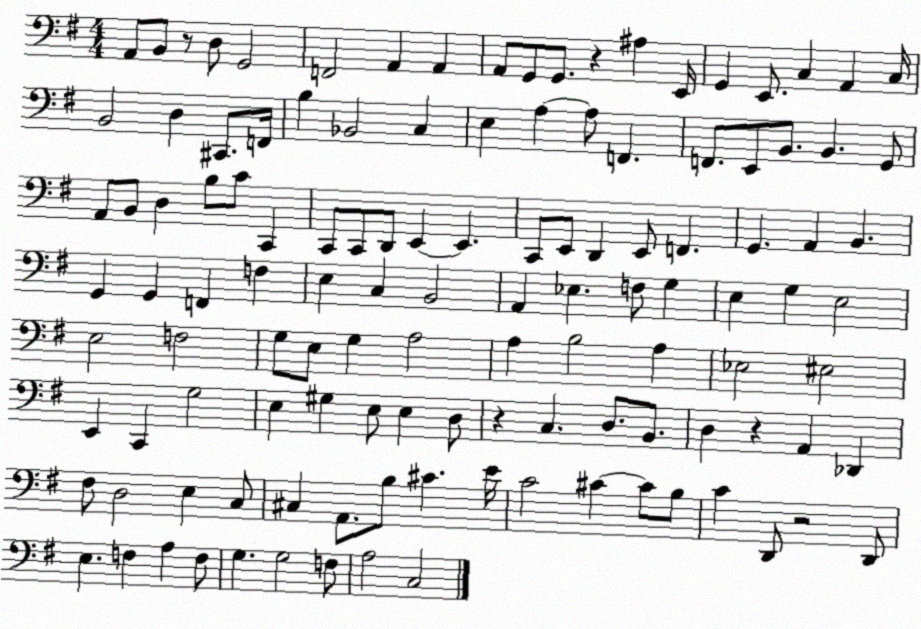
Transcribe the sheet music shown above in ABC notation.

X:1
T:
M:4/4
L:1/8
K:G clef=bass
A,, B,, z D, G,,4 | =F,,4 A,,2 A,,2 | A,, G,, G,,3/2 z2 ^A,2 E,,/2 | G,,2 E,,3/2 C,2 A,,2 C,/2 |
B,,4 D,2 ^C,,3/2 =F,,/2 | B,2 _B,,4 C,2 | E,2 A,2- A, =F,,3 | =F,,3/2 E,, B,,3/2 B,,3 G,, |
A,, B,, D,2 B, C C,,2 | C,, C,, D,, E,,2- E,,3 | C,, E,, D,,2 E,, =F,,3 | G,,3 A,,2 B,,3 |
G,,2 G,,2 =F,,2 =F,2 | E,2 C,2 B,,4 | A,,2 _E,3 =F, G,2 | E,2 G,2 E,4 |
E,4 =F,4 | G, E, G,2 A,4 | A,2 B,4 A,2 | _E,4 ^E,4 |
E,,2 C,,2 G,4 | E,2 ^G,2 E, E,2 D, | z2 C,3 D,3/2 B,,3/2 | D,2 z2 A,,2 _D,,2 |
F, D,4 E,2 C, | ^C,2 A,,3/2 B, ^C3 E/2 | C4 ^C2- ^C B, | C2 D,, z4 D,, |
E,3 =F,2 A,2 =F, | G,3 G,4 =F, | A,4 C,4 |]